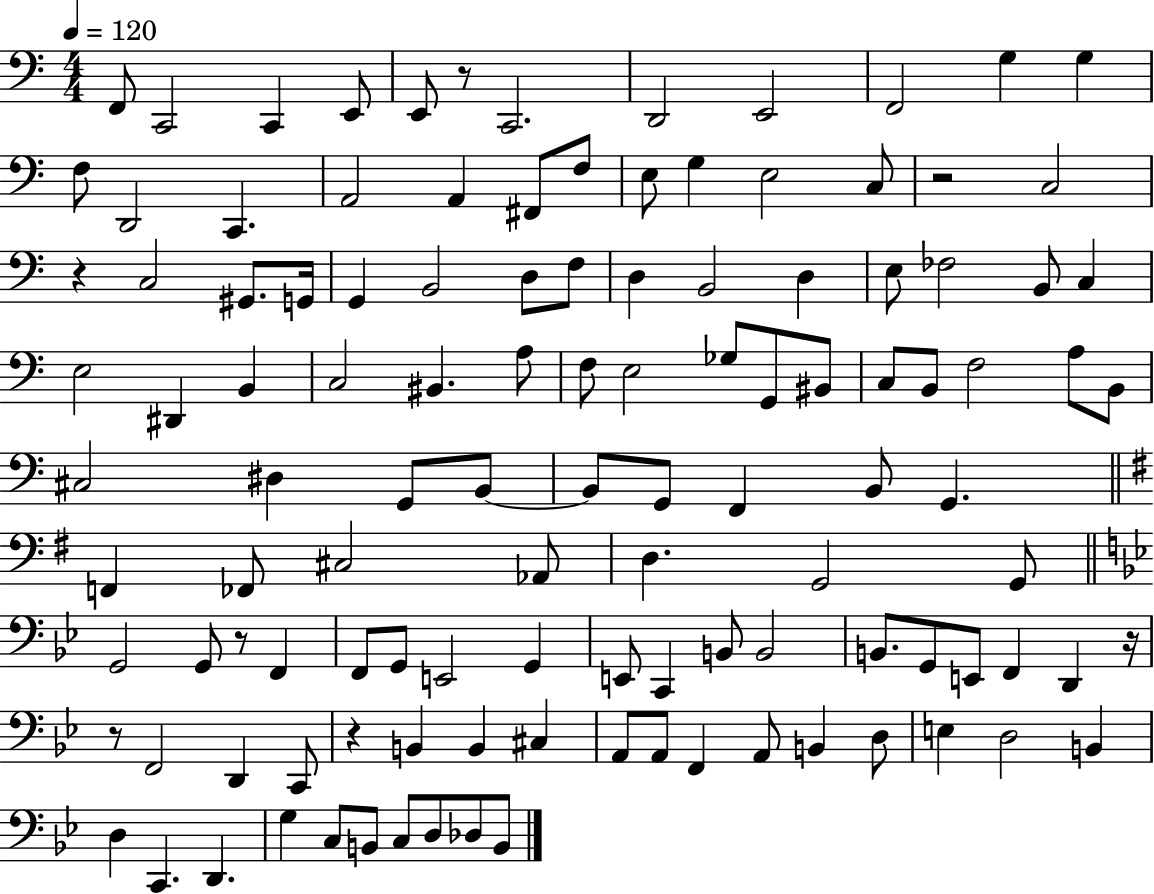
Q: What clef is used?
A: bass